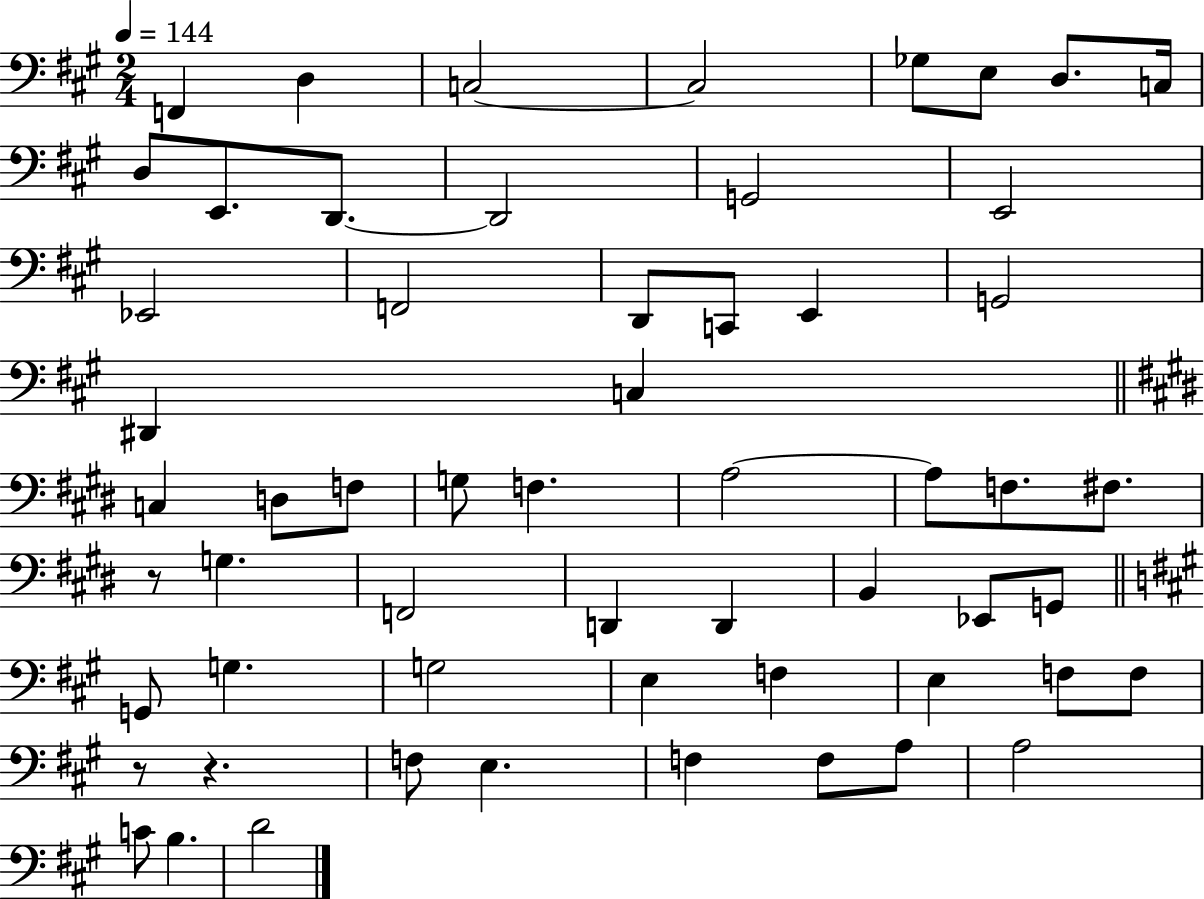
X:1
T:
M:2/4
L:1/8
Q:1/4=144
K:A clef=bass
=F,,2 D,2 | =C,4- | =C,4 | _G, E, D,3/2 =C,/2 |
D, E,,3/2 D,,3/2- | D,,4 | =G,,4 | E,,4 |
_E,,4 | =F,,4 | D,, =C,, E,,2 | =G,,4 |
^D,,2 =C,2 ||
K:E clef=bass
=C,2 =D, =F, | =G, =F,3 | A,4- | A, =F,3/2 ^F,3/2 |
z =G,3 | =F,,4 | =D,,2 =D,,2 | B,,2 _E,, =G,, ||
K:A clef=bass
=G,, =G,3 | =G,4 | E,2 =F,2 | E,2 =F, =F, |
z z3 | =F, E,3 | =F,2 =F, A, | A,4 |
=C B,3 | D4 |]